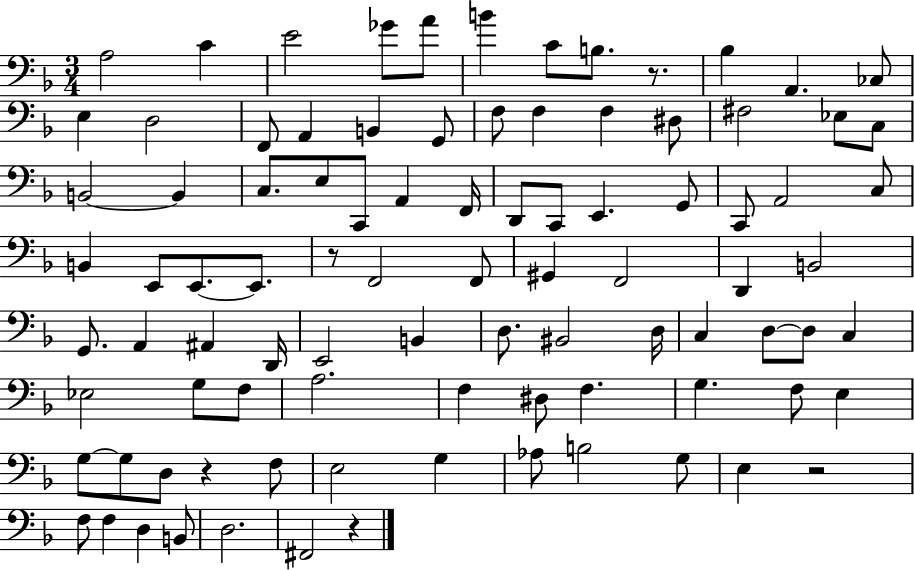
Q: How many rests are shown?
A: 5